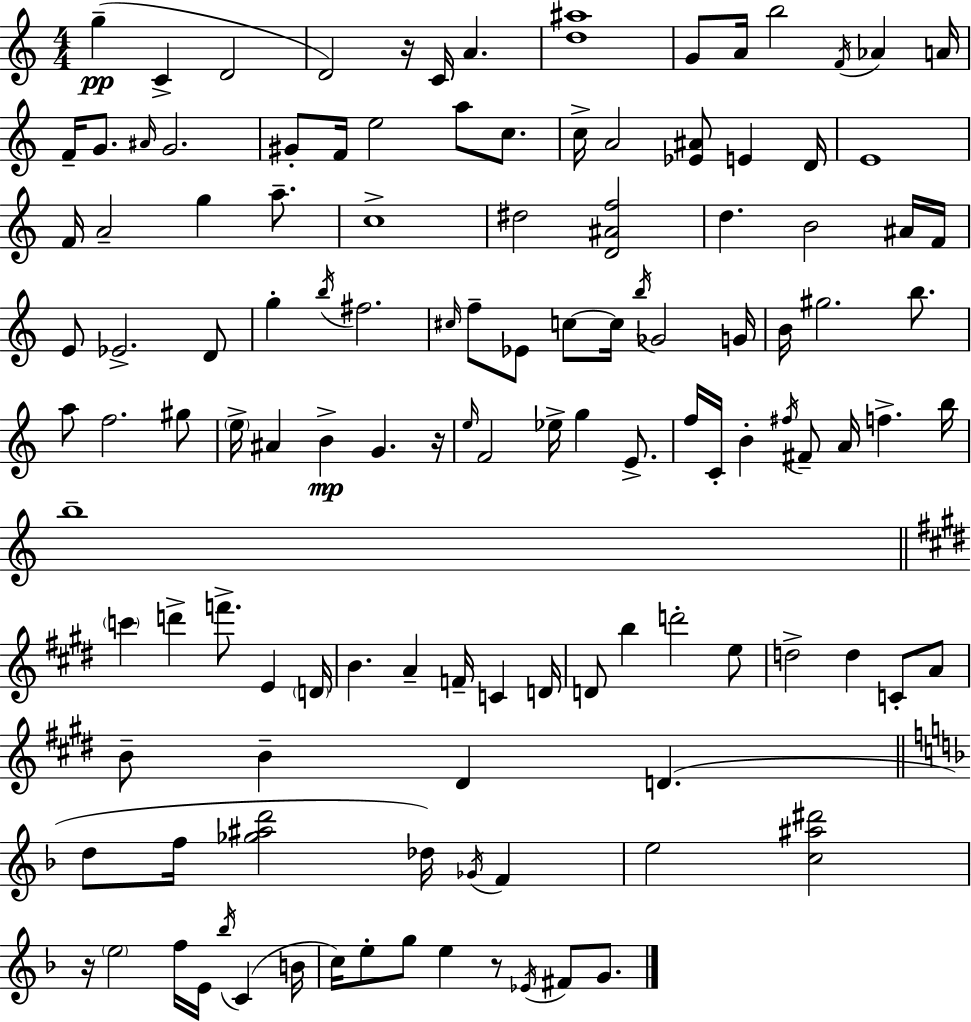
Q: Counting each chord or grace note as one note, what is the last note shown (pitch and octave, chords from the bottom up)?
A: G4